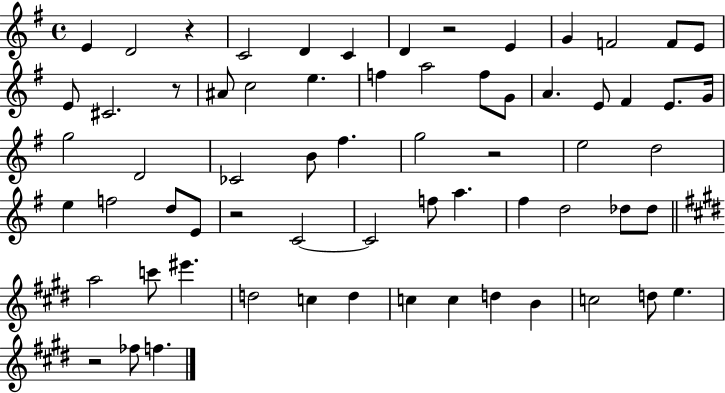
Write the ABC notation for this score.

X:1
T:
M:C
L:1/8
K:G
E2 D4 z2 | C4 D2 C2 | D2 z4 E2 | G2 =F4 =F E |
E ^C6 z | ^A c4 e3 | =f2 a4 =f G | A3 E F2 E3/2 G/2 |
g4 D4 | _C4 B f3 | g4 z4 | e4 d4 |
e2 =f4 d E | z4 C4- | C4 =f a3 | f2 d4 _d _d ||
K:E
a4 =c' ^e'3 | =d4 =c2 =d2 | =c2 =c2 =d2 B2 | =c4 =d e3 |
z4 _f =f3 |]